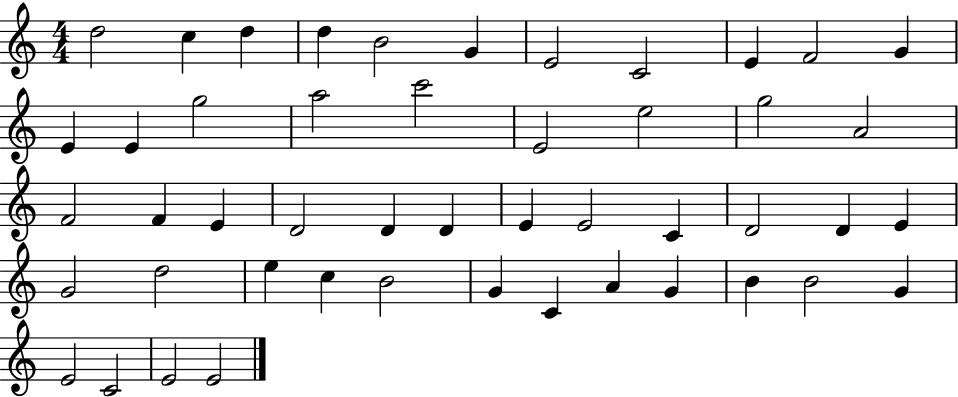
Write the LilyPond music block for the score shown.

{
  \clef treble
  \numericTimeSignature
  \time 4/4
  \key c \major
  d''2 c''4 d''4 | d''4 b'2 g'4 | e'2 c'2 | e'4 f'2 g'4 | \break e'4 e'4 g''2 | a''2 c'''2 | e'2 e''2 | g''2 a'2 | \break f'2 f'4 e'4 | d'2 d'4 d'4 | e'4 e'2 c'4 | d'2 d'4 e'4 | \break g'2 d''2 | e''4 c''4 b'2 | g'4 c'4 a'4 g'4 | b'4 b'2 g'4 | \break e'2 c'2 | e'2 e'2 | \bar "|."
}